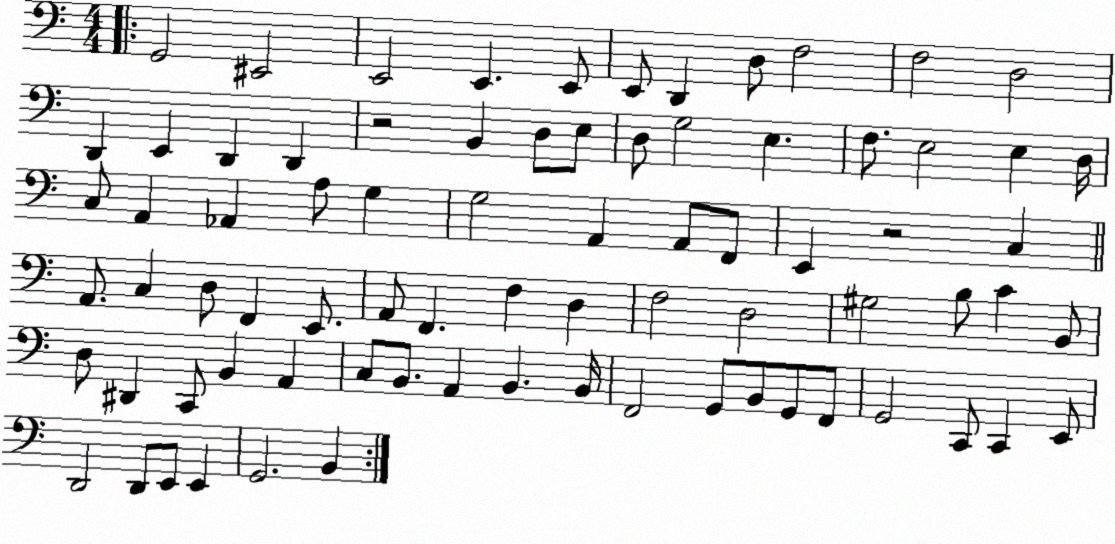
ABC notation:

X:1
T:
M:4/4
L:1/8
K:C clef=bass
|: G,,4 ^E,,4 | E,,4 E,,3 E,, | E,, D,,2 D, F,4 | F,4 D,4 |
D,,2 E,,2 D,,2 D,,2 | z4 B,,2 D, E, | D, G,4 E,3 | F,3/2 E,4 E,2 D,/2 |
C, A,,2 _A,,2 =A, G,2 | G,4 A,,2 A,, F,, | E,,2 z4 C,2 ||
K:Am clef=bass
A,,3/2 C,2 D, F,,2 E,,3/2 | A,, F,,3 F,2 D,2 | F,4 D,4 | ^G,4 B, C2 B,, |
D, ^D,,2 C,, B,,2 A,,2 | C, B,,3/2 A,,2 B,,3 B,,/2 | F,,4 G,, B,, G,, F,, | G,,4 C,, C,,2 E,, |
D,,4 D,, E,, E,,2 | G,,6 B,,2 :|